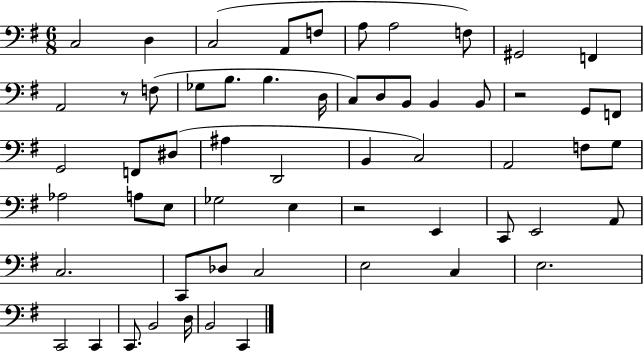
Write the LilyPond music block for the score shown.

{
  \clef bass
  \numericTimeSignature
  \time 6/8
  \key g \major
  c2 d4 | c2( a,8 f8 | a8 a2 f8) | gis,2 f,4 | \break a,2 r8 f8( | ges8 b8. b4. d16 | c8) d8 b,8 b,4 b,8 | r2 g,8 f,8 | \break g,2 f,8 dis8( | ais4 d,2 | b,4 c2) | a,2 f8 g8 | \break aes2 a8 e8 | ges2 e4 | r2 e,4 | c,8 e,2 a,8 | \break c2. | c,8 des8 c2 | e2 c4 | e2. | \break c,2 c,4 | c,8. b,2 d16 | b,2 c,4 | \bar "|."
}